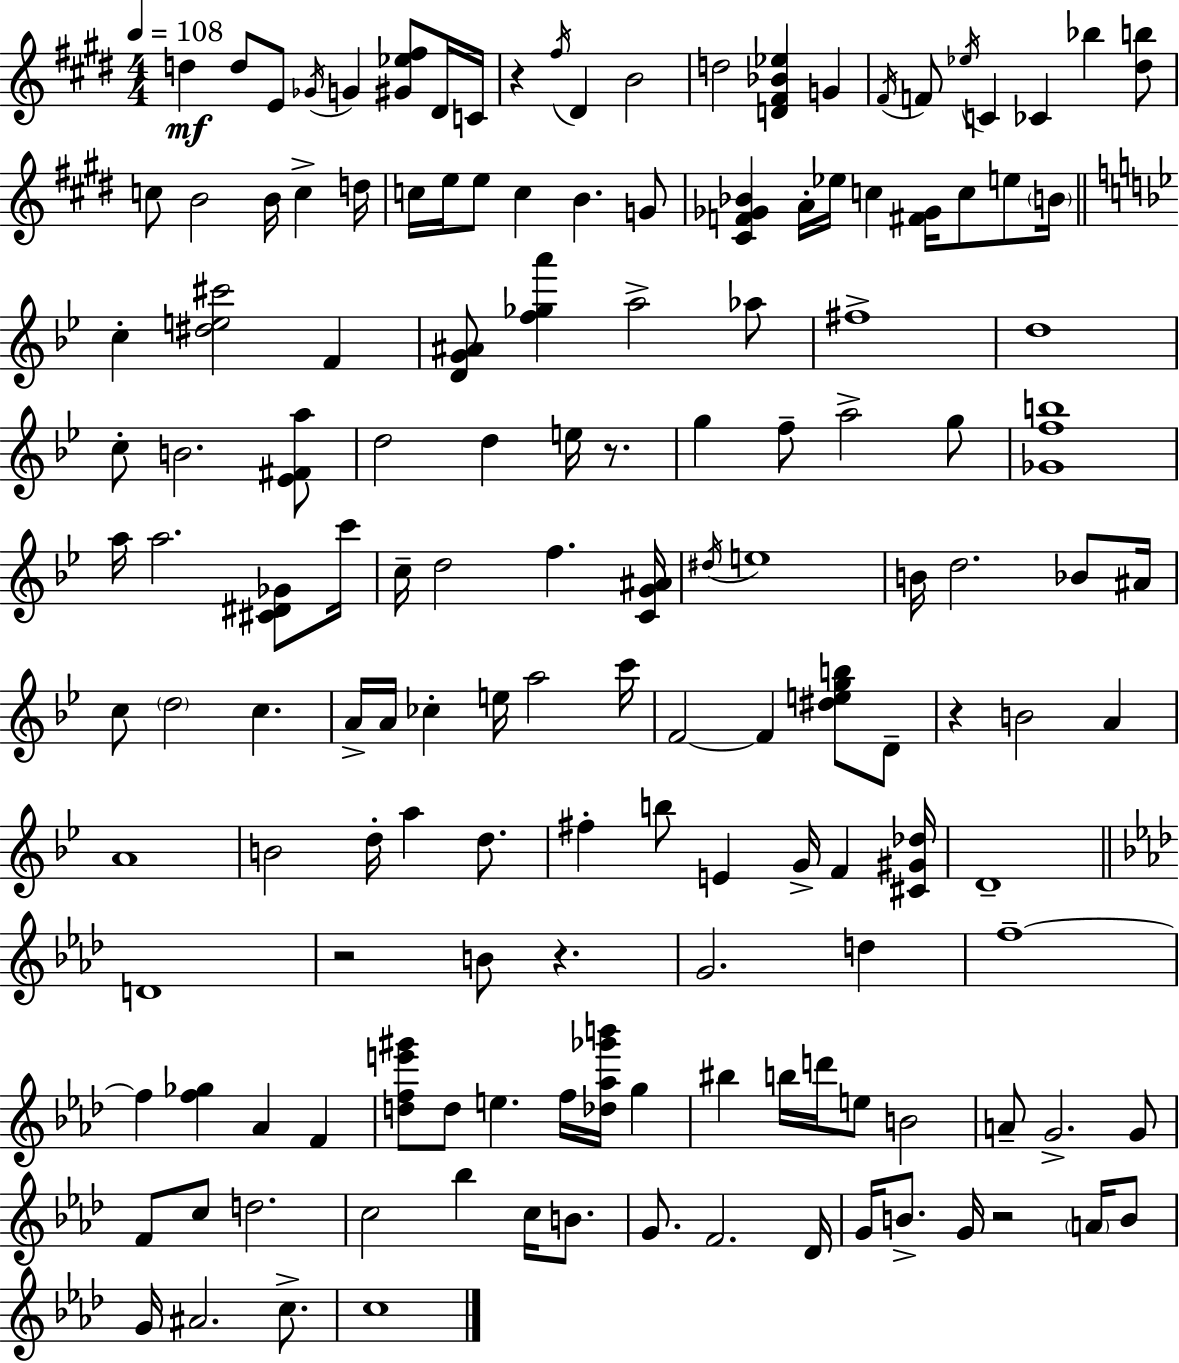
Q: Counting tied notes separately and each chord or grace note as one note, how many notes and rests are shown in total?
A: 149